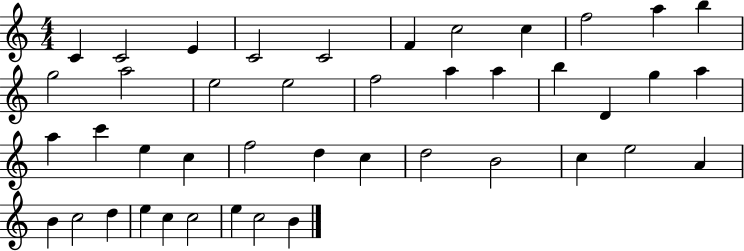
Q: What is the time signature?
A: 4/4